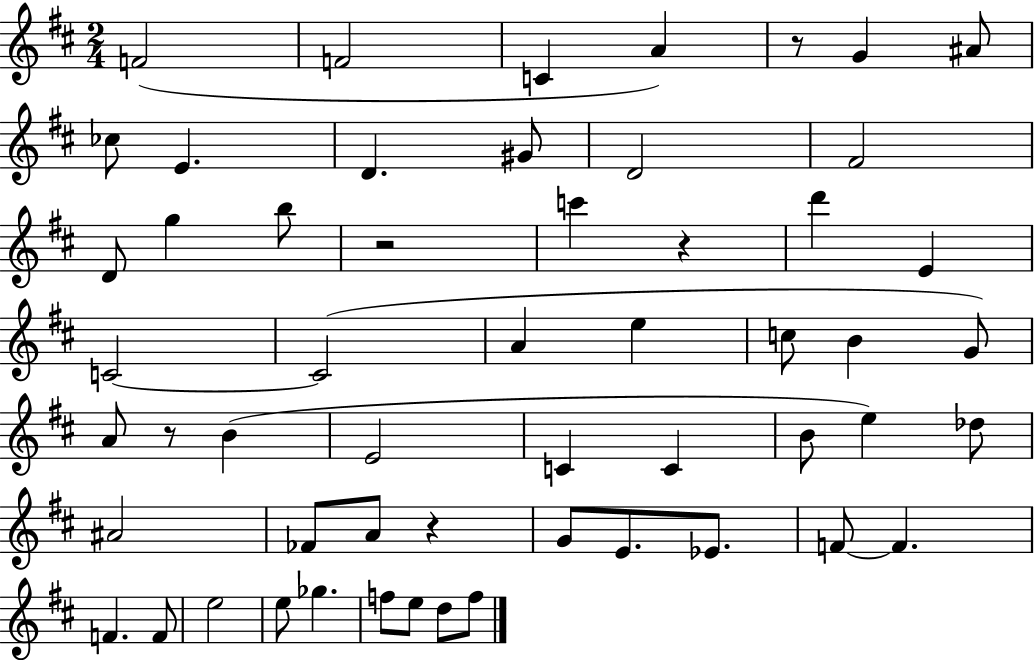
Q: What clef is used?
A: treble